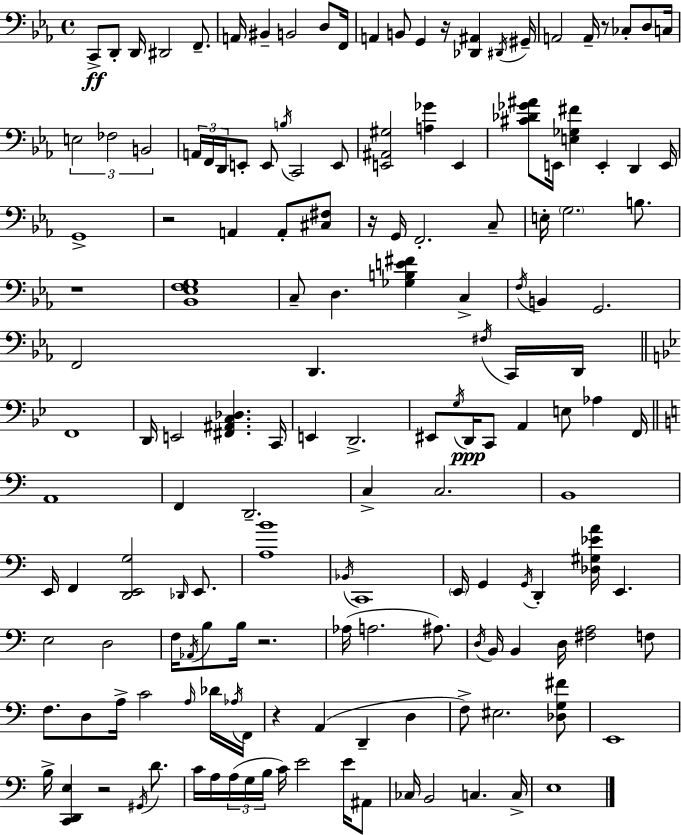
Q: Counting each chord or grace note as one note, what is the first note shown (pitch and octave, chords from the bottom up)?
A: C2